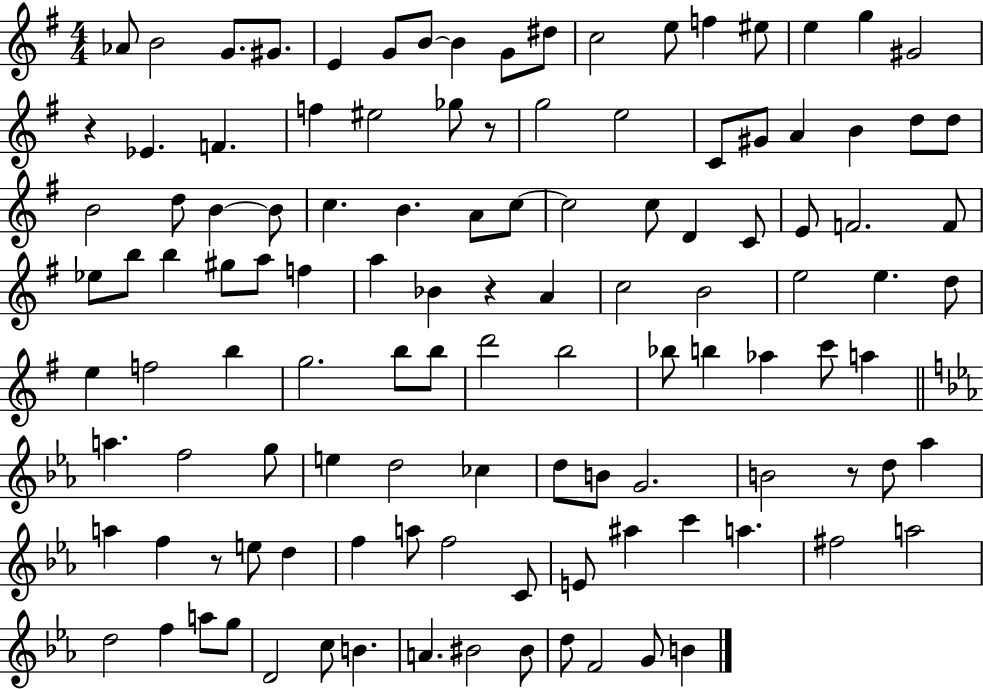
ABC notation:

X:1
T:
M:4/4
L:1/8
K:G
_A B4 G3/2 ^G3/2 | E2 G B- B2 G ^d | c4 e =f2 ^e | e2 g2 ^G4 |
z2 _E3 =F3 | =f2 ^e4 _g z | g4 e4 | C ^G A2 B2 d d |
B4 d B2- B | c3 B3 A c- | c4 c D2 C | E =F6 =F |
_e b b2 ^g a =f2 | a2 _B2 z2 A2 | c4 B4 | e4 e3 d |
e2 =f4 b2 | g6 b b | d'4 b4 | _b =b2 _a2 c' =a2 ||
K:Eb
=a3 f4 g | =e2 d4 _c2 | d =B G6 | =B4 z d a2 |
=a2 f2 z =e d2 | f2 =a f4 C | =E ^a2 c'2 =a3 | ^f4 =a4 |
d4 f2 =a g | D4 c =B3 | =A3 ^B4 ^B | d F4 G =B2 |]